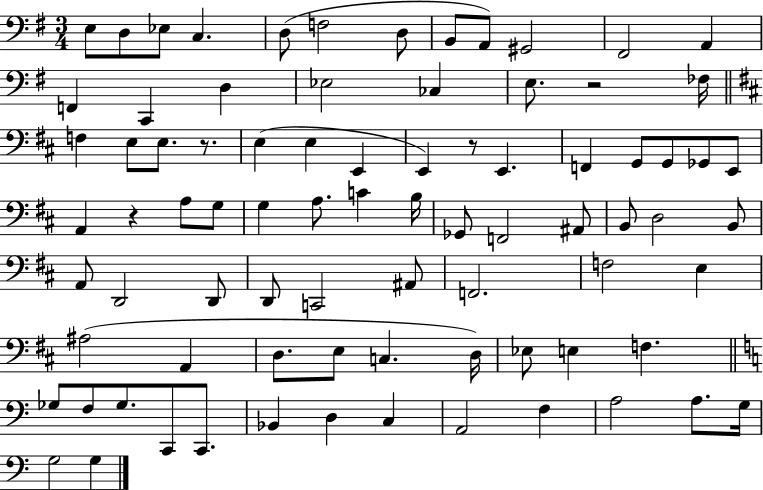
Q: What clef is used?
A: bass